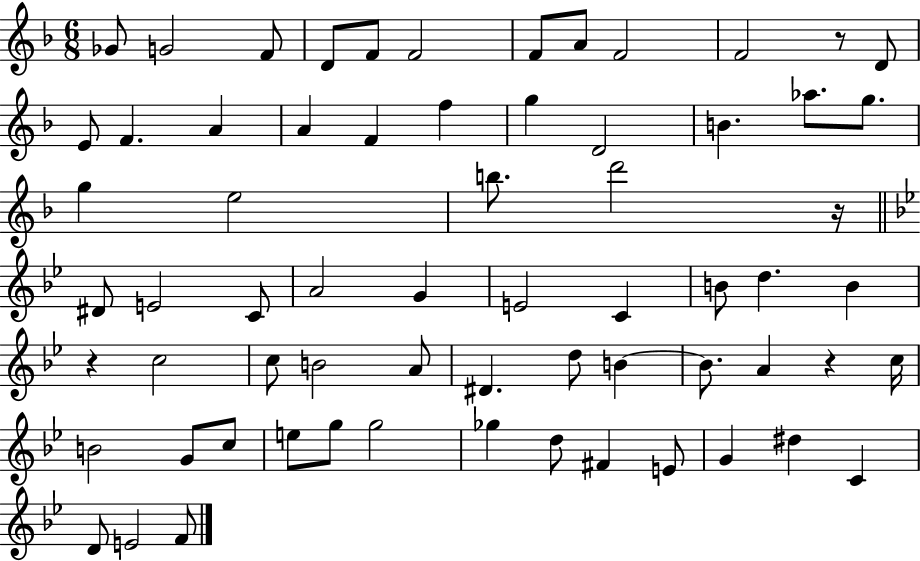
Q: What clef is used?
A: treble